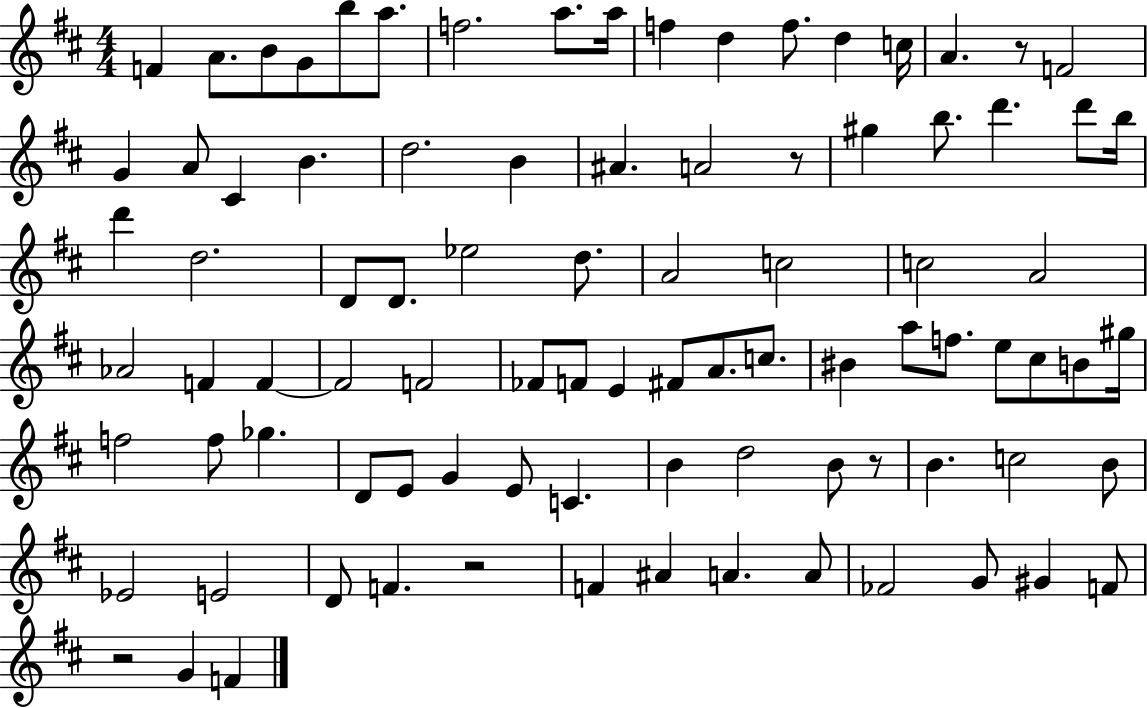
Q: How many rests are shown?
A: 5